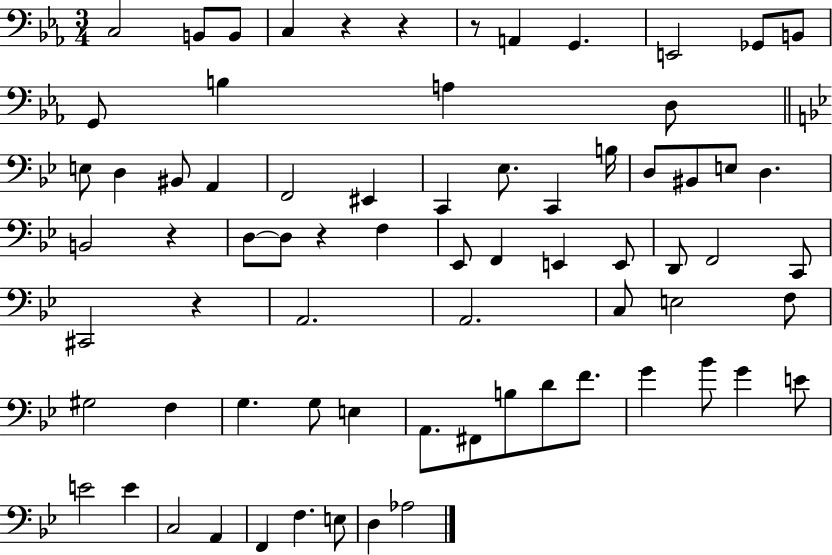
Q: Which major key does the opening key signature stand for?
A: Eb major